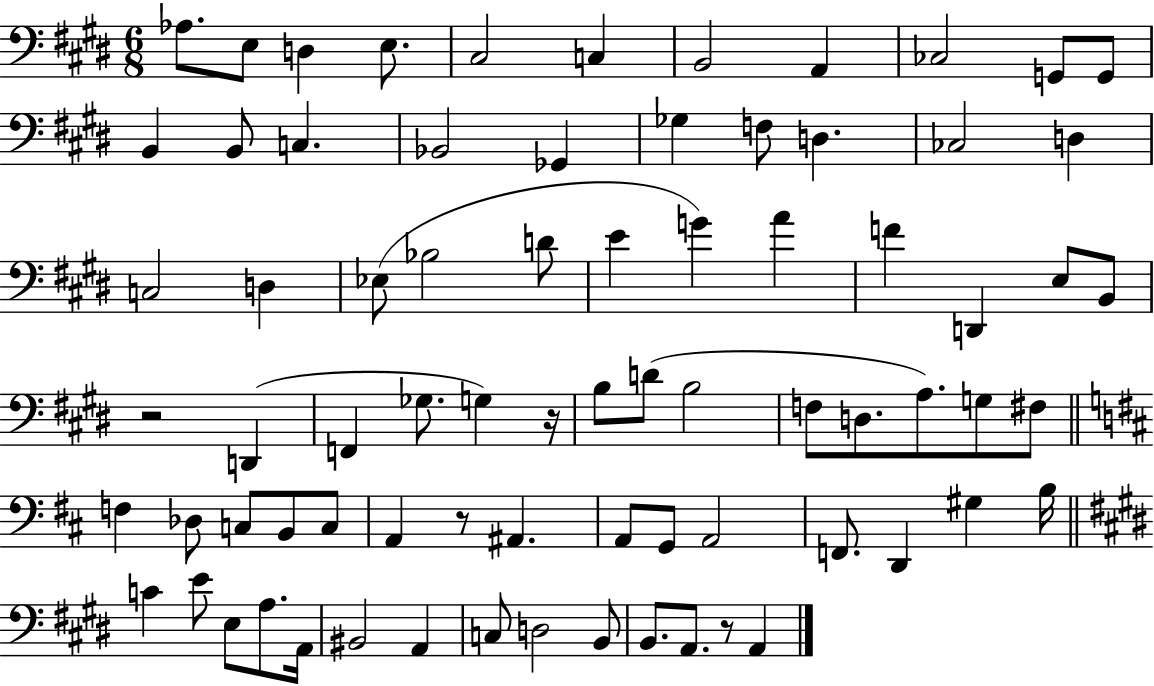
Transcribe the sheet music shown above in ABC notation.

X:1
T:
M:6/8
L:1/8
K:E clef=bass
_A,3/2 E, =D,2 E,3/2 | C,4 =C,2 | B,,4 A,,2 | _C,4 =G,, =G,, |
B,,2 B,, =C,3 | _B,,4 _G,,2 | _G,2 =F, =D,3 | _C,4 =D,2 |
=C,4 =D,2 | (_E, _B,4 =D | E2 =G2) A2 | =F2 =D,,2 E, B,, |
z4 (=D,,2 | =F,,2 _G,3/2 =G,2) z/2 | B, (=D B,4 | =F, =D,3/2 A,3/2) =G, ^F, ||
K:D clef=bass
=F,2 _D, =C, B,, =C, | A,,2 z ^A,,3 | A,, G,, A,,4 | =F,,3/2 D,,2 ^G,2 B,/2 ||
K:E clef=bass
=C2 E E, A,3/2 A,,/2 | ^B,,4 A,,2 | =C, =D,4 B,, | B,,3/2 A,,3/2 z A,,2 |]